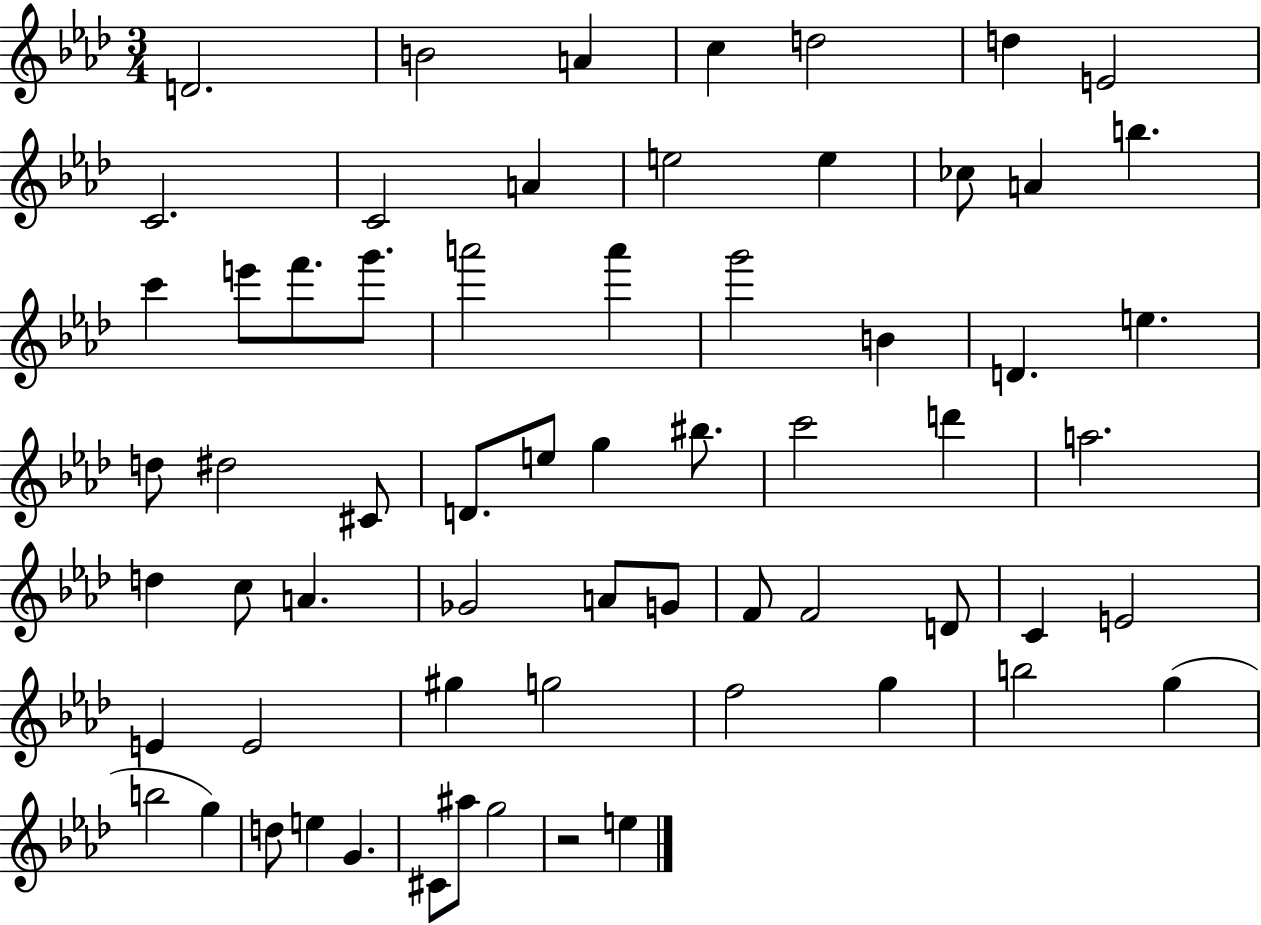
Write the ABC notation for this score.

X:1
T:
M:3/4
L:1/8
K:Ab
=D6 | =B4 =A2 | c2 =d4 | =d2 =E4 |
C6 | C4 =A2 | =e4 =e2 | _c =A2 =b3 |
c'2 =e' f'3/2 g'3/2 | =a'4 =a'2 | g'4 =B2 | =D3 =e3 |
=d ^d4 ^C | =D3/2 =e g2 ^b3/2 | c'4 =d'2 | =a6 |
=d2 c =A3 | _G4 =A =G | F F4 =D | C2 =E4 |
=E2 =E4 | ^g2 =g4 | f4 g2 | =b4 (g2 |
=b4 g2) | =d =e2 G3 | ^C ^a g4 | z4 =e2 |]